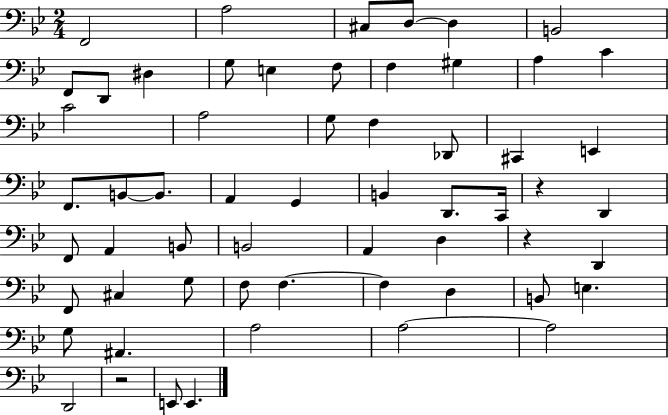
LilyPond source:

{
  \clef bass
  \numericTimeSignature
  \time 2/4
  \key bes \major
  f,2 | a2 | cis8 d8~ d4 | b,2 | \break f,8 d,8 dis4 | g8 e4 f8 | f4 gis4 | a4 c'4 | \break c'2 | a2 | g8 f4 des,8 | cis,4 e,4 | \break f,8. b,8~ b,8. | a,4 g,4 | b,4 d,8. c,16 | r4 d,4 | \break f,8 a,4 b,8 | b,2 | a,4 d4 | r4 d,4 | \break f,8 cis4 g8 | f8 f4.~ | f4 d4 | b,8 e4. | \break g8 ais,4. | a2 | a2~ | a2 | \break d,2 | r2 | e,8 e,4. | \bar "|."
}